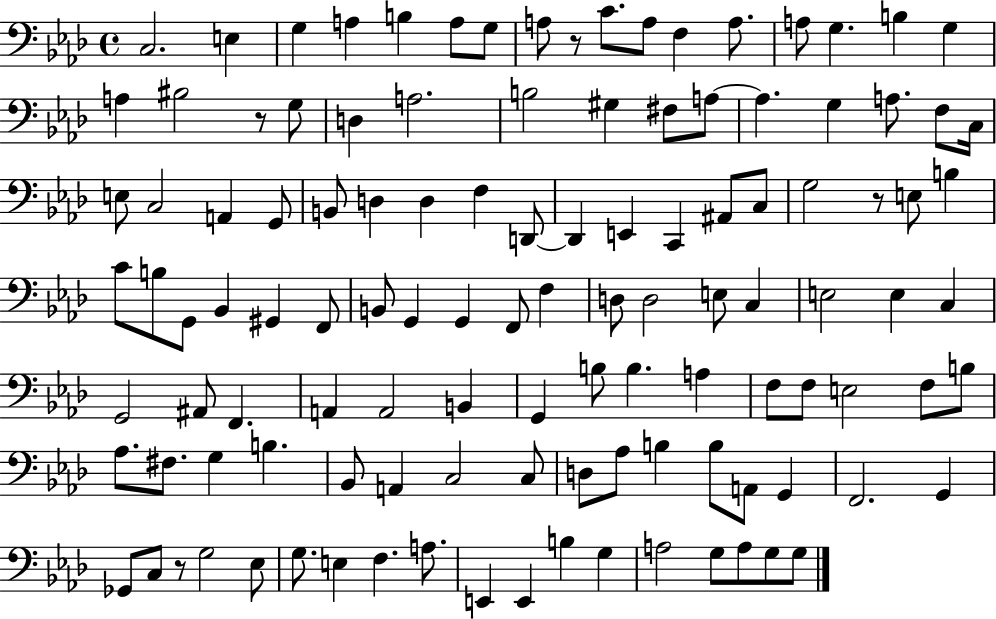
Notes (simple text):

C3/h. E3/q G3/q A3/q B3/q A3/e G3/e A3/e R/e C4/e. A3/e F3/q A3/e. A3/e G3/q. B3/q G3/q A3/q B#3/h R/e G3/e D3/q A3/h. B3/h G#3/q F#3/e A3/e A3/q. G3/q A3/e. F3/e C3/s E3/e C3/h A2/q G2/e B2/e D3/q D3/q F3/q D2/e D2/q E2/q C2/q A#2/e C3/e G3/h R/e E3/e B3/q C4/e B3/e G2/e Bb2/q G#2/q F2/e B2/e G2/q G2/q F2/e F3/q D3/e D3/h E3/e C3/q E3/h E3/q C3/q G2/h A#2/e F2/q. A2/q A2/h B2/q G2/q B3/e B3/q. A3/q F3/e F3/e E3/h F3/e B3/e Ab3/e. F#3/e. G3/q B3/q. Bb2/e A2/q C3/h C3/e D3/e Ab3/e B3/q B3/e A2/e G2/q F2/h. G2/q Gb2/e C3/e R/e G3/h Eb3/e G3/e. E3/q F3/q. A3/e. E2/q E2/q B3/q G3/q A3/h G3/e A3/e G3/e G3/e